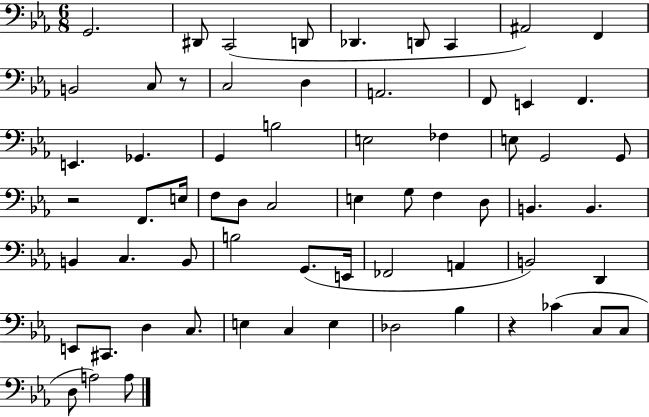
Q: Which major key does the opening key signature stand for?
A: Eb major